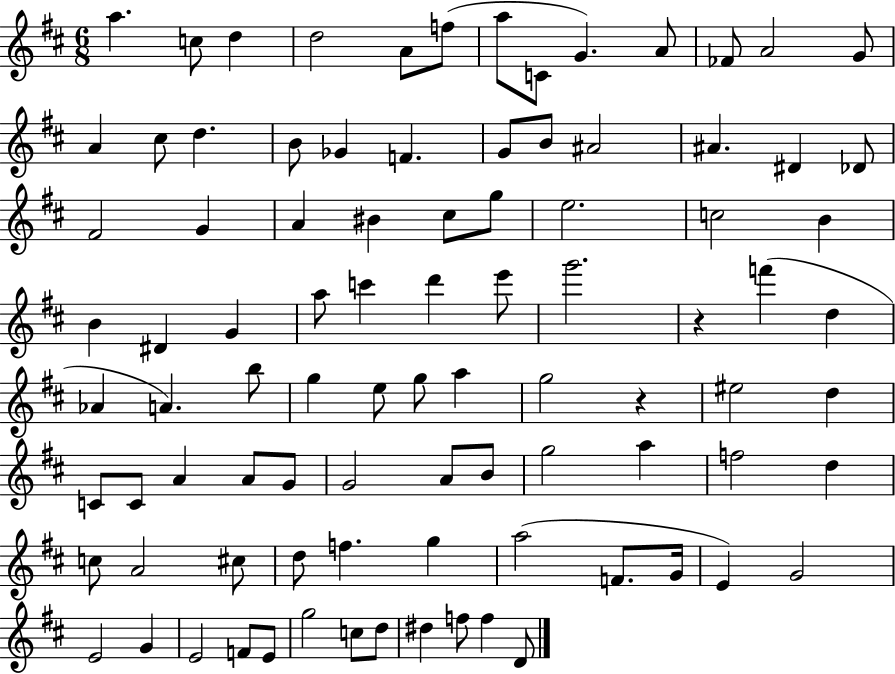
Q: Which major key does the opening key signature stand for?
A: D major